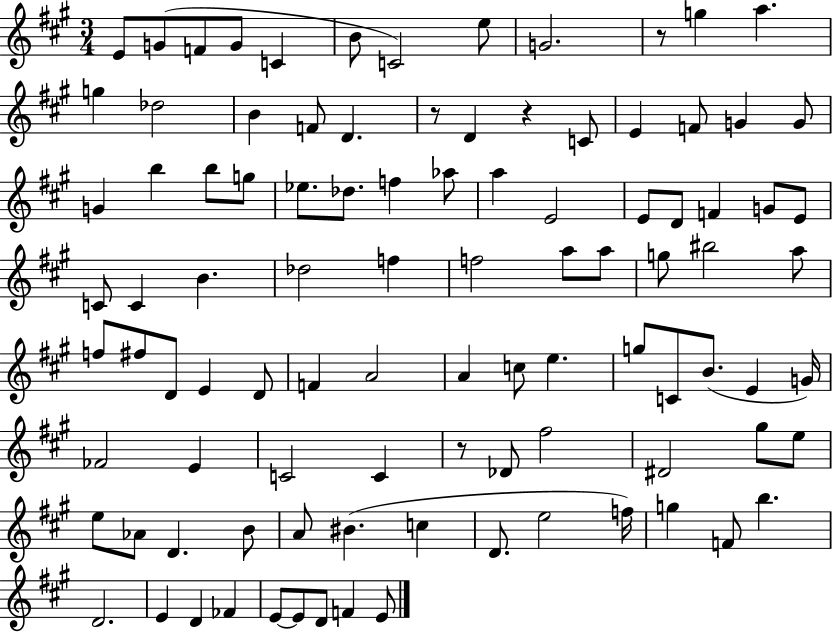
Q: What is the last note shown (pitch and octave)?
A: E4